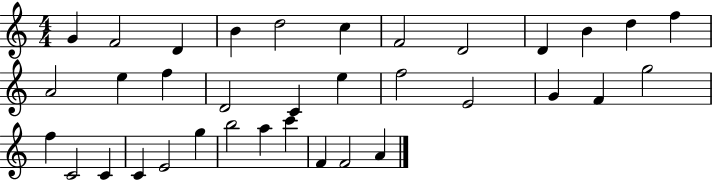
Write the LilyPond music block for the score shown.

{
  \clef treble
  \numericTimeSignature
  \time 4/4
  \key c \major
  g'4 f'2 d'4 | b'4 d''2 c''4 | f'2 d'2 | d'4 b'4 d''4 f''4 | \break a'2 e''4 f''4 | d'2 c'4 e''4 | f''2 e'2 | g'4 f'4 g''2 | \break f''4 c'2 c'4 | c'4 e'2 g''4 | b''2 a''4 c'''4 | f'4 f'2 a'4 | \break \bar "|."
}